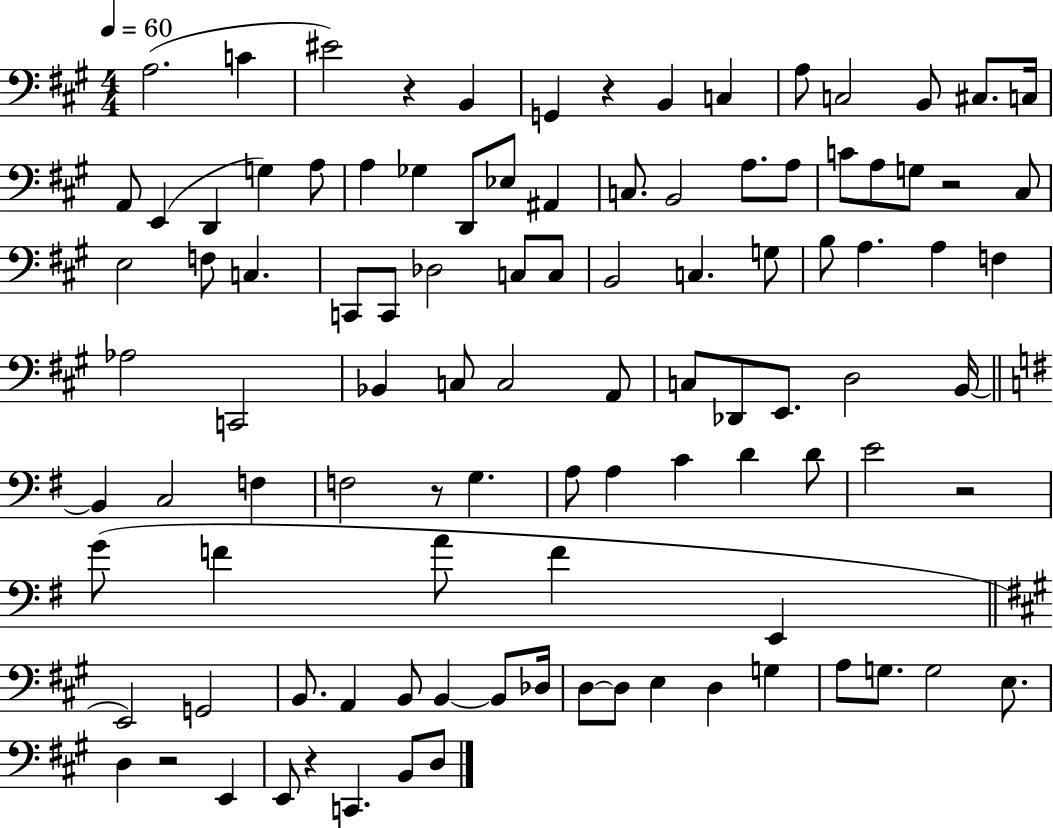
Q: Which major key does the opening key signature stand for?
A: A major